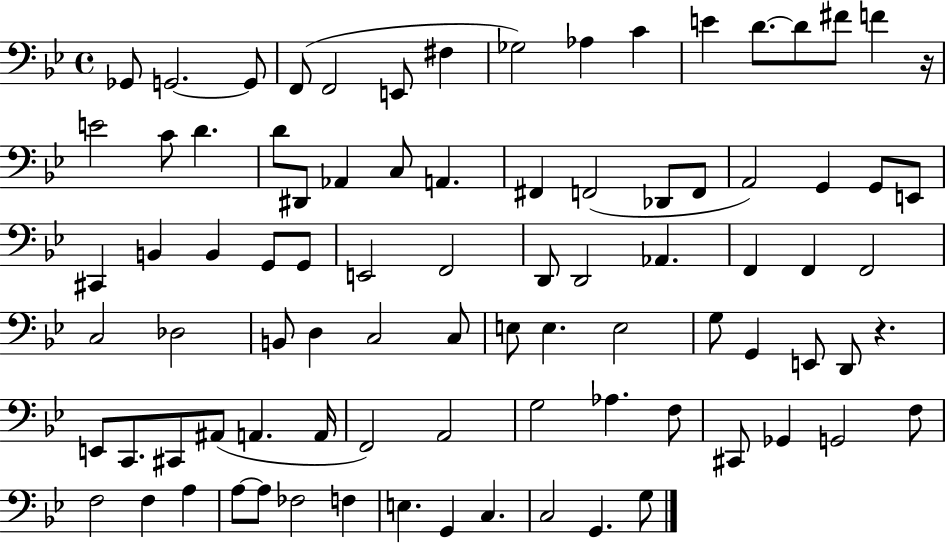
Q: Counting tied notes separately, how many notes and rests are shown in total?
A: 87